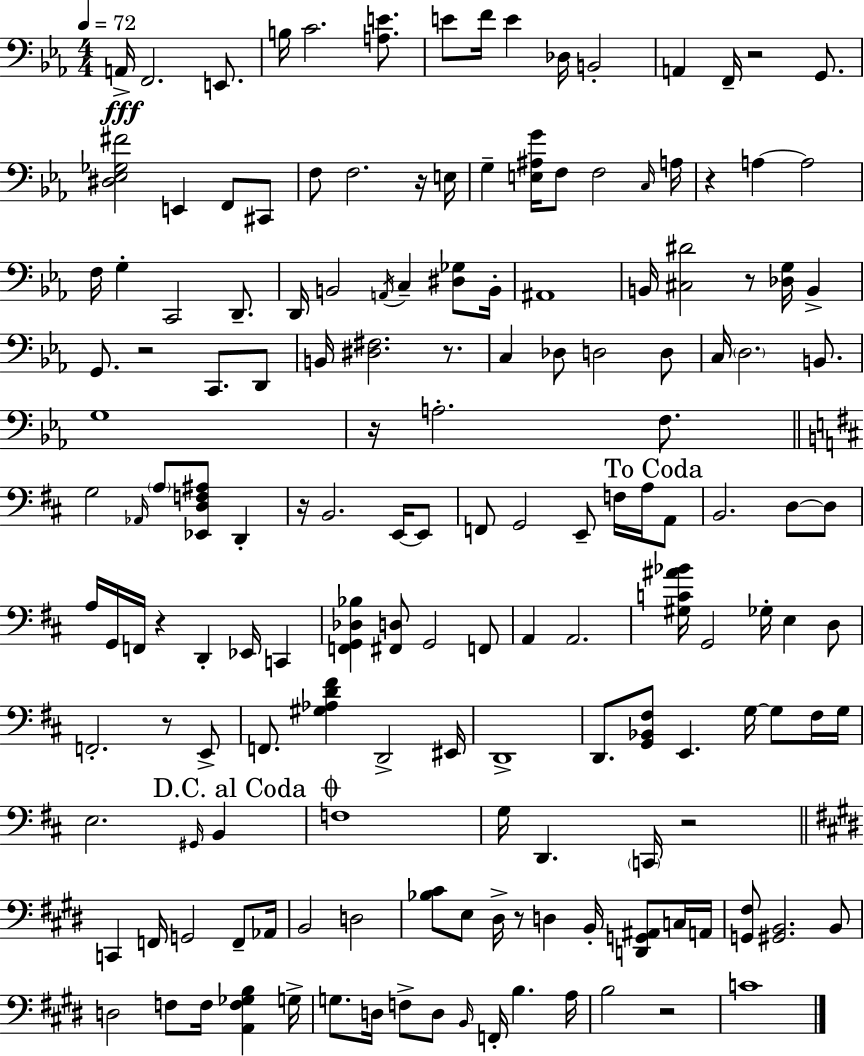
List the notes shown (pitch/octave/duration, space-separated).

A2/s F2/h. E2/e. B3/s C4/h. [A3,E4]/e. E4/e F4/s E4/q Db3/s B2/h A2/q F2/s R/h G2/e. [D#3,Eb3,Gb3,F#4]/h E2/q F2/e C#2/e F3/e F3/h. R/s E3/s G3/q [E3,A#3,G4]/s F3/e F3/h {C3/s} A3/s R/q A3/q A3/h F3/s G3/q C2/h D2/e. D2/s B2/h {A2/s} C3/q [D#3,Gb3]/e B2/s A#2/w B2/s [C#3,D#4]/h R/e [Db3,G3]/s B2/q G2/e. R/h C2/e. D2/e B2/s [D#3,F#3]/h. R/e. C3/q Db3/e D3/h D3/e C3/s D3/h. B2/e. G3/w R/s A3/h. F3/e. G3/h {Ab2/s} A3/e [Eb2,D3,F3,A#3]/e D2/q R/s B2/h. E2/s E2/e F2/e G2/h E2/e F3/s A3/s A2/e B2/h. D3/e D3/e A3/s G2/s F2/s R/q D2/q Eb2/s C2/q [F2,G2,Db3,Bb3]/q [F#2,D3]/e G2/h F2/e A2/q A2/h. [G#3,C4,A#4,Bb4]/s G2/h Gb3/s E3/q D3/e F2/h. R/e E2/e F2/e. [G#3,Ab3,D4,F#4]/q D2/h E#2/s D2/w D2/e. [G2,Bb2,F#3]/e E2/q. G3/s G3/e F#3/s G3/s E3/h. {G#2/s} B2/q F3/w G3/s D2/q. C2/s R/h C2/q F2/s G2/h F2/e Ab2/s B2/h D3/h [Bb3,C#4]/e E3/e D#3/s R/e D3/q B2/s [D2,G2,A#2]/e C3/s A2/s [G2,F#3]/e [G#2,B2]/h. B2/e D3/h F3/e F3/s [A2,F3,Gb3,B3]/q G3/s G3/e. D3/s F3/e D3/e {B2/s} F2/s B3/q. A3/s B3/h R/h C4/w